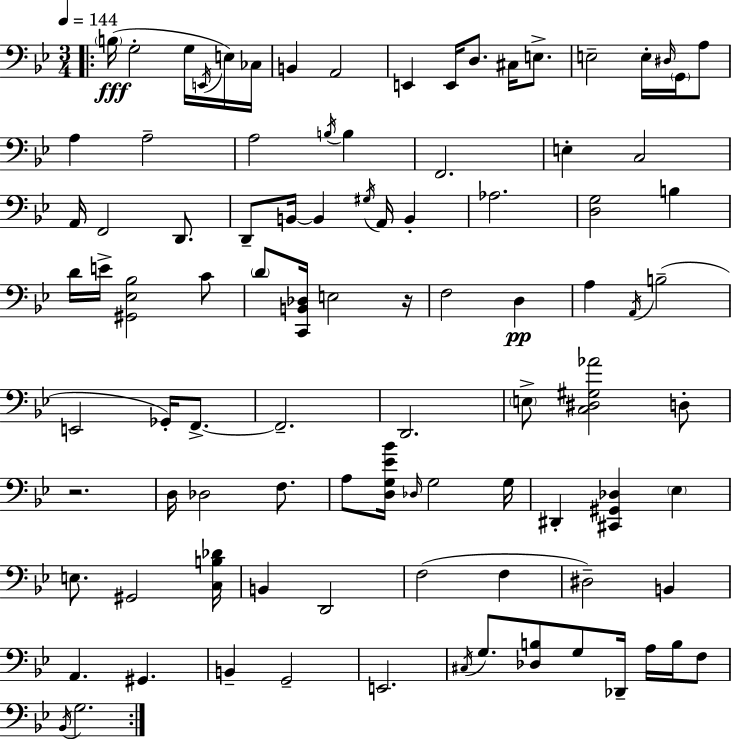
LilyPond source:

{
  \clef bass
  \numericTimeSignature
  \time 3/4
  \key bes \major
  \tempo 4 = 144
  \repeat volta 2 { \bar ".|:" \parenthesize b16(\fff g2-. g16 \acciaccatura { e,16 }) e16 ces16 | b,4 a,2 | e,4 e,16 d8. cis16 e8.-> | e2-- e16-. \grace { dis16 } \parenthesize g,16 a8 | \break a4 a2-- | a2 \acciaccatura { b16 } b4 | f,2. | e4-. c2 | \break a,16 f,2 d,8. | d,8-- b,16~ b,4 \acciaccatura { gis16 } a,16 b,4-. | aes2. | <d g>2 b4 | \break d'16 e'16-> <gis, ees bes>2 c'8 | \parenthesize d'8 <c, b, des>16 e2 r16 | f2 d4\pp | a4 \acciaccatura { a,16 } b2--( | \break e,2 ges,16-.) f,8.->~ | f,2.-- | d,2. | \parenthesize e8-> <c dis gis aes'>2 d8-. | \break r2. | d16 des2 f8. | a8 <d g ees' bes'>16 \grace { des16 } g2 g16 | dis,4-. <cis, gis, des>4 \parenthesize ees4 | \break e8. gis,2 <c b des'>16 | b,4 d,2 | f2( f4 | dis2--) b,4 | \break a,4. gis,4. | b,4-- g,2-- | e,2. | \acciaccatura { cis16 } g8. <des b>8 g8 des,16-- a16 b16 f8 | \break \acciaccatura { bes,16 } g2. | }
}